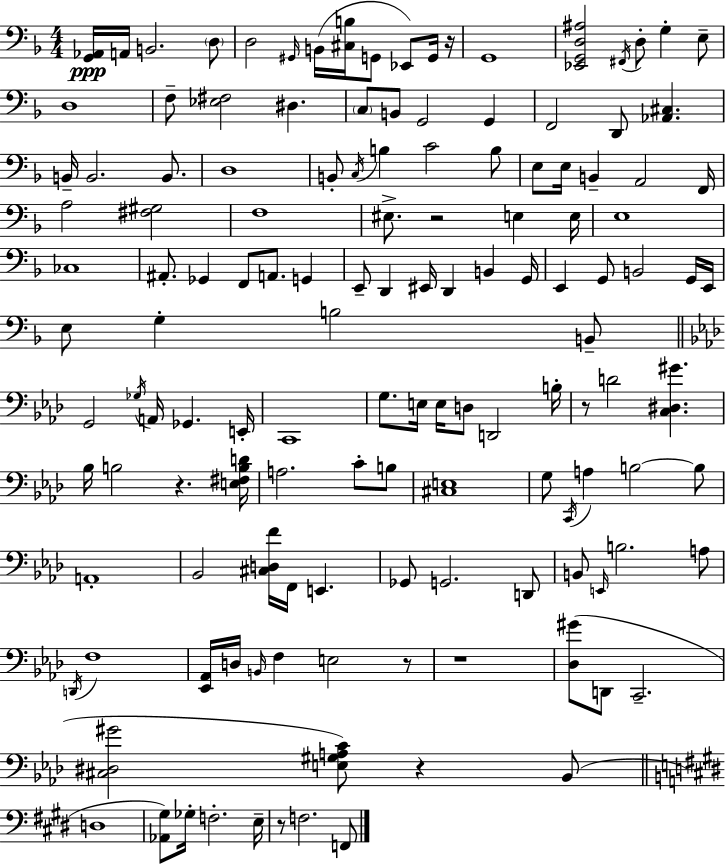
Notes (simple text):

[G2,Ab2]/s A2/s B2/h. D3/e D3/h {G#2/s} B2/s [C#3,B3]/s G2/e Eb2/e G2/s R/s G2/w [Eb2,G2,D3,A#3]/h {F#2/s} D3/e G3/q E3/e D3/w F3/e [Eb3,F#3]/h D#3/q. C3/e B2/e G2/h G2/q F2/h D2/e [Ab2,C#3]/q. B2/s B2/h. B2/e. D3/w B2/e {C3/s} B3/q C4/h B3/e E3/e E3/s B2/q A2/h F2/s A3/h [F#3,G#3]/h F3/w E#3/e. R/h E3/q E3/s E3/w Cb3/w A#2/e. Gb2/q F2/e A2/e. G2/q E2/e D2/q E#2/s D2/q B2/q G2/s E2/q G2/e B2/h G2/s E2/s E3/e G3/q B3/h B2/e G2/h {Gb3/s} A2/s Gb2/q. E2/s C2/w G3/e. E3/s E3/s D3/e D2/h B3/s R/e D4/h [C3,D#3,G#4]/q. Bb3/s B3/h R/q. [E3,F#3,B3,D4]/s A3/h. C4/e B3/e [C#3,E3]/w G3/e {C2/s} A3/q B3/h B3/e A2/w Bb2/h [C#3,D3,F4]/s F2/s E2/q. Gb2/e G2/h. D2/e B2/e {E2/s} B3/h. A3/e {D2/s} F3/w [Eb2,Ab2]/s D3/s {B2/s} F3/q E3/h R/e R/w [Db3,G#4]/e D2/e C2/h. [C#3,D#3,G#4]/h [E3,G#3,A3,C4]/e R/q Bb2/e D3/w [Ab2,G#3]/e Gb3/s F3/h. E3/s R/e F3/h. F2/e